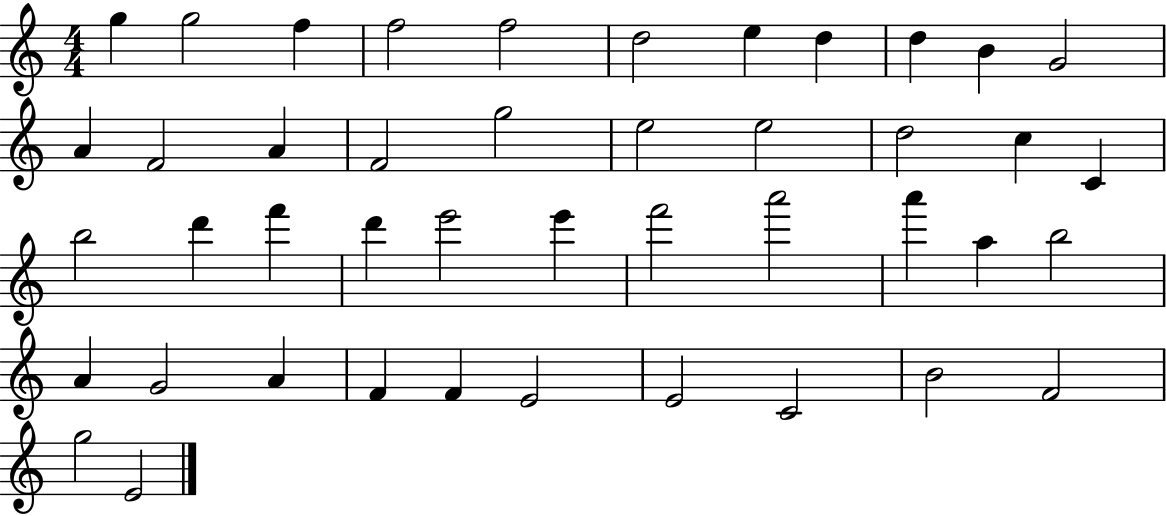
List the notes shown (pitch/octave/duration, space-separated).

G5/q G5/h F5/q F5/h F5/h D5/h E5/q D5/q D5/q B4/q G4/h A4/q F4/h A4/q F4/h G5/h E5/h E5/h D5/h C5/q C4/q B5/h D6/q F6/q D6/q E6/h E6/q F6/h A6/h A6/q A5/q B5/h A4/q G4/h A4/q F4/q F4/q E4/h E4/h C4/h B4/h F4/h G5/h E4/h